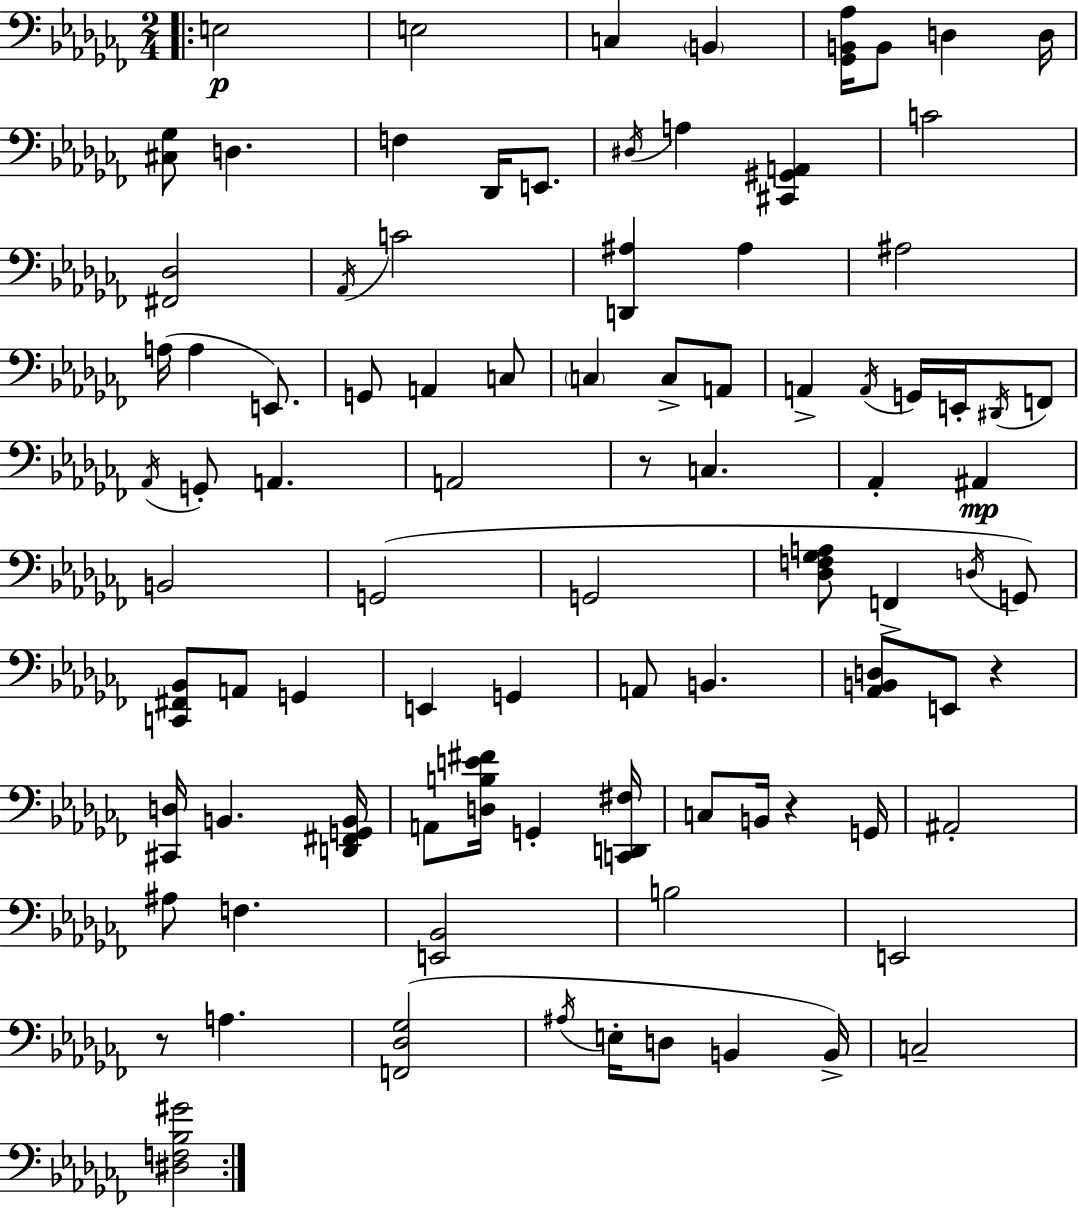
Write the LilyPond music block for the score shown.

{
  \clef bass
  \numericTimeSignature
  \time 2/4
  \key aes \minor
  \repeat volta 2 { \bar ".|:" e2\p | e2 | c4 \parenthesize b,4 | <ges, b, aes>16 b,8 d4 d16 | \break <cis ges>8 d4. | f4 des,16 e,8. | \acciaccatura { dis16 } a4 <cis, gis, a,>4 | c'2 | \break <fis, des>2 | \acciaccatura { aes,16 } c'2 | <d, ais>4 ais4 | ais2 | \break a16( a4 e,8.) | g,8 a,4 c8 | \parenthesize c4 c8-> a,8 | a,4-> \acciaccatura { a,16 } g,16 e,16-. \acciaccatura { dis,16 } f,8 | \break \acciaccatura { aes,16 } g,8-. a,4. | a,2 | r8 c4. | aes,4-. ais,4\mp | \break b,2 | g,2( | g,2 | <des f ges a>8 f,4-> \acciaccatura { d16 }) g,8 | \break <c, fis, bes,>8 a,8 g,4 | e,4 g,4 | a,8 b,4. | <aes, b, d>8 e,8 r4 | \break <cis, d>16 b,4. <d, fis, g, b,>16 | a,8 <d b e' fis'>16 g,4-. <c, d, fis>16 | c8 b,16 r4 g,16 | ais,2-. | \break ais8 f4. | <e, bes,>2 | b2 | e,2 | \break r8 a4. | <f, des ges>2( | \acciaccatura { ais16 } e16-. d8 b,4 b,16->) | c2-- | \break <dis f bes gis'>2 | }
}